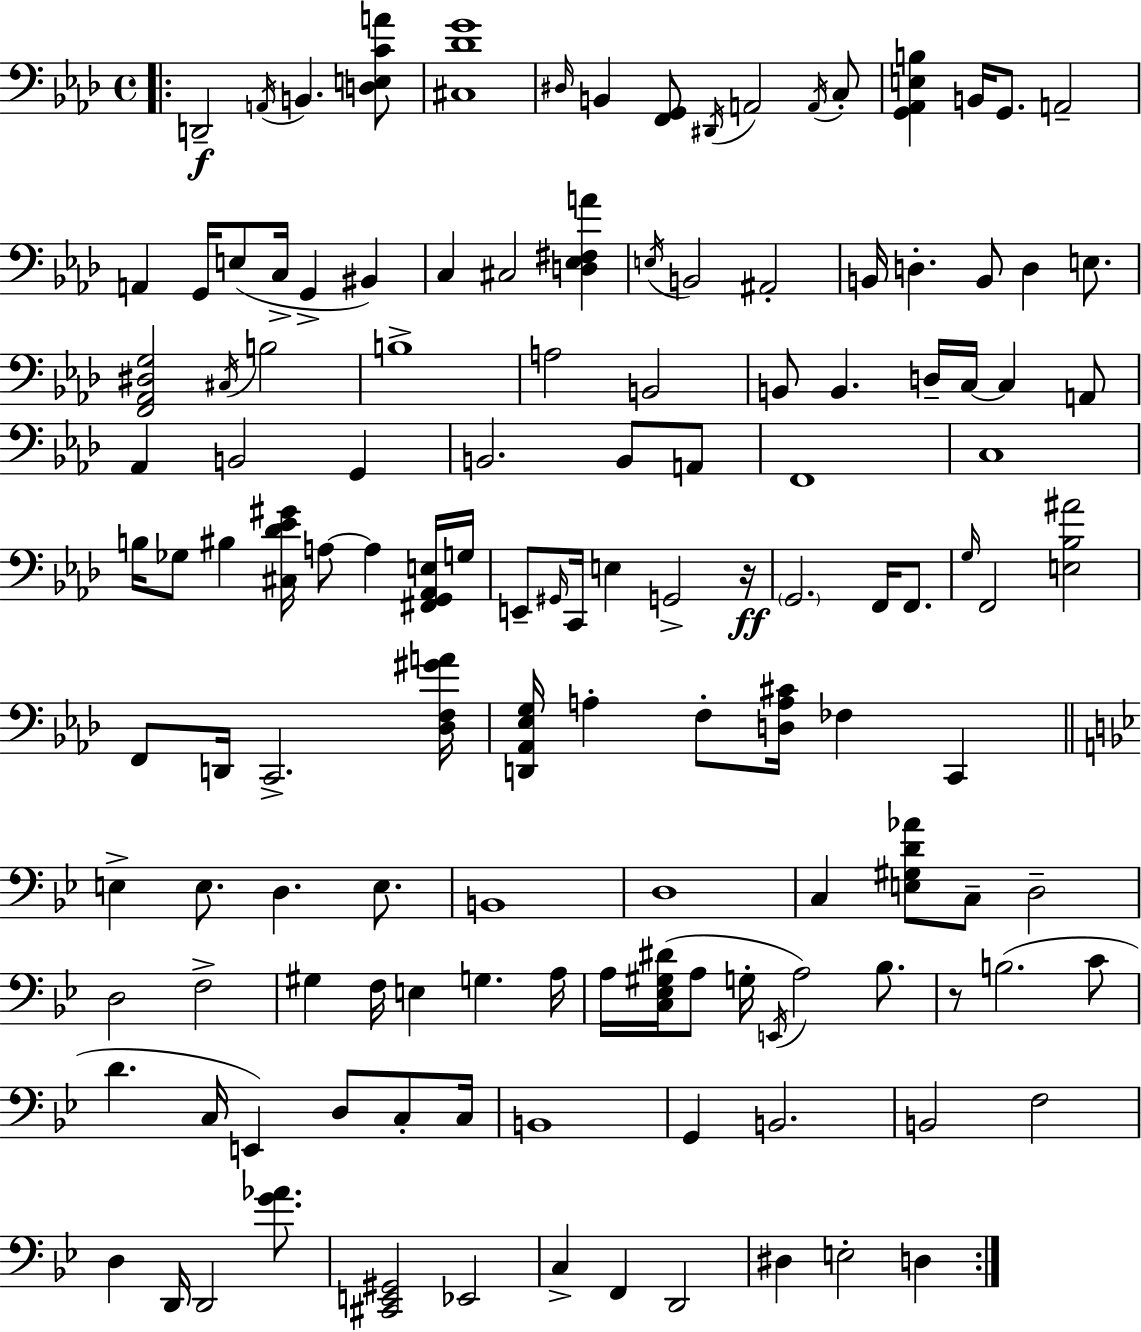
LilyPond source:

{
  \clef bass
  \time 4/4
  \defaultTimeSignature
  \key f \minor
  \repeat volta 2 { \bar ".|:" d,2--\f \acciaccatura { a,16 } b,4. <d e c' a'>8 | <cis des' g'>1 | \grace { dis16 } b,4 <f, g,>8 \acciaccatura { dis,16 } a,2 \acciaccatura { a,16 } c8-. | <g, aes, e b>4 b,16 g,8. a,2-- | \break a,4 g,16 e8( c16-> g,4-> bis,4) | c4 cis2 <d ees fis a'>4 | \acciaccatura { e16 } b,2 ais,2-. | b,16 d4.-. b,8 d4 e8. | \break <f, aes, dis g>2 \acciaccatura { cis16 } b2 | b1-> | a2 b,2 | b,8 b,4. d16-- c16~ c4 a,8 | \break aes,4 b,2 g,4 | b,2. b,8 a,8 | f,1 | c1 | \break b16 ges8 bis4 <cis des' ees' gis'>16 a8~ a4 <fis, g, aes, e>16 g16 | e,8-- \grace { gis,16 } c,16 e4 g,2-> r16\ff | \parenthesize g,2. f,16 f,8. | \grace { g16 } f,2 <e bes ais'>2 | \break f,8 d,16 c,2.-> <des f gis' a'>16 | <d, aes, ees g>16 a4-. f8-. <d a cis'>16 fes4 c,4 | \bar "||" \break \key bes \major e4-> e8. d4. e8. | b,1 | d1 | c4 <e gis d' aes'>8 c8-- d2-- | \break d2 f2-> | gis4 f16 e4 g4. a16 | a16 <c ees gis dis'>16( a8 g16-. \acciaccatura { e,16 }) a2 bes8. | r8 b2.( c'8 | \break d'4. c16 e,4) d8 c8-. c16 | b,1 | g,4 b,2. | b,2 f2 | \break d4 d,16 d,2 <g' aes'>8. | <cis, e, gis,>2 ees,2 | c4-> f,4 d,2 | dis4 e2-. d4 | \break }
}